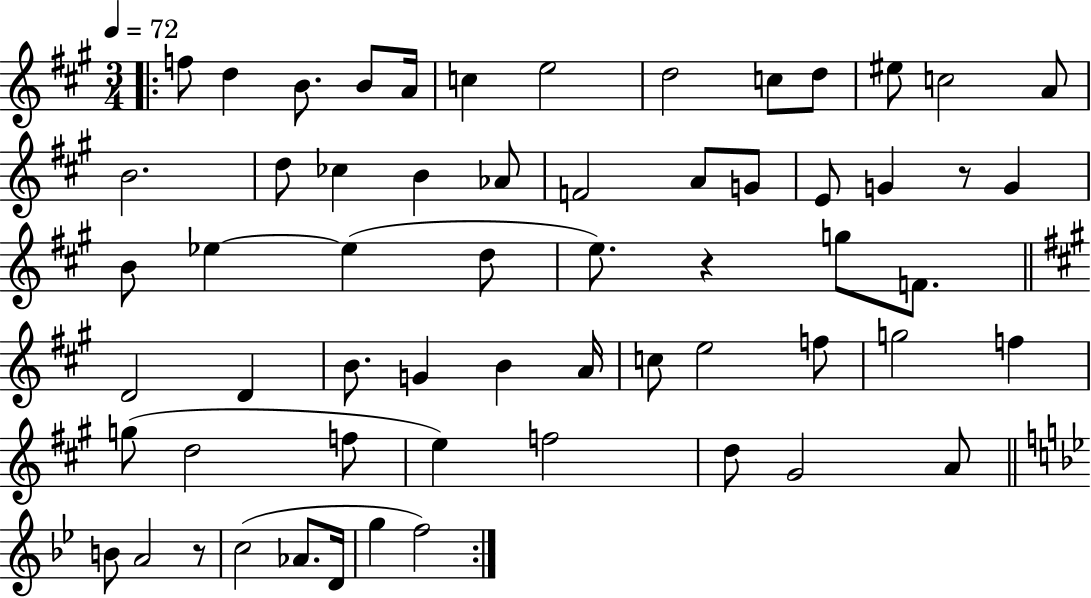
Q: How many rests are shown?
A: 3